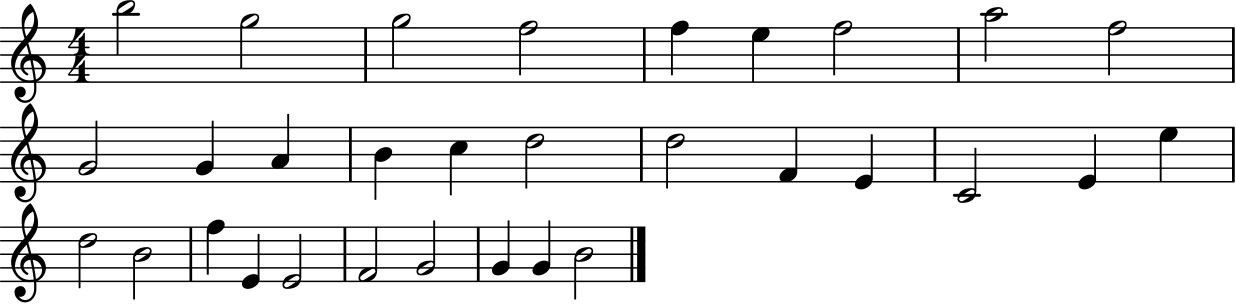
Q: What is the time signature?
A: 4/4